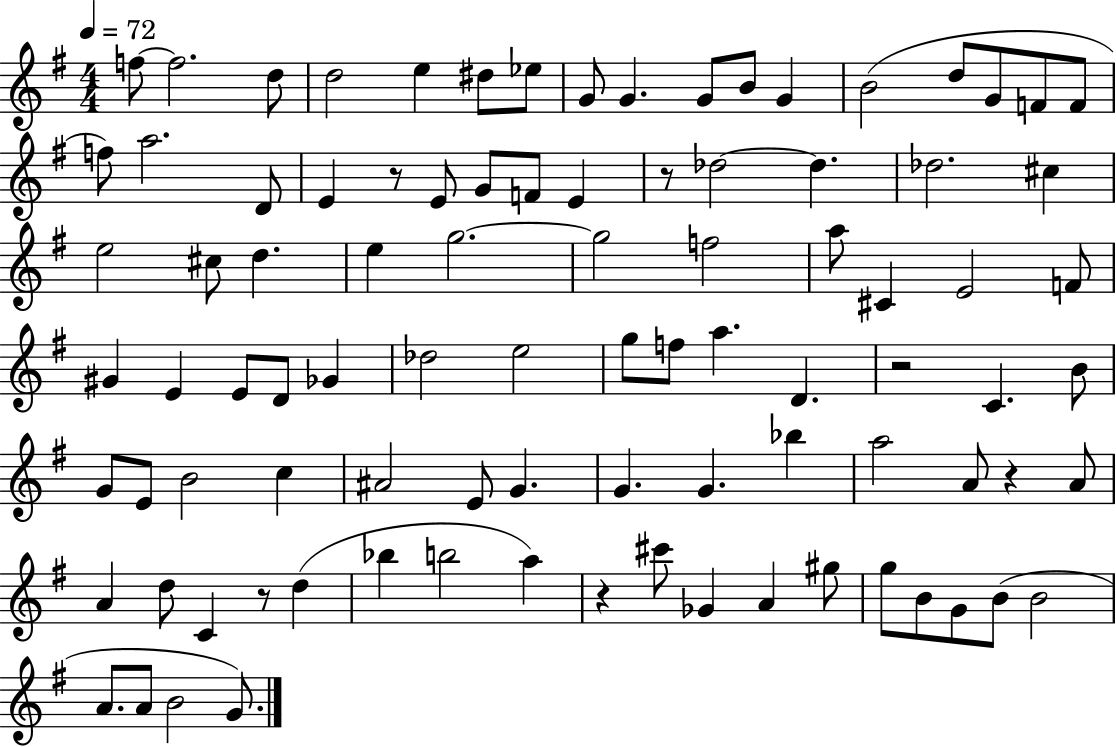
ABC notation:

X:1
T:
M:4/4
L:1/8
Q:1/4=72
K:G
=f- =f6 d | d4 e2 ^d _e | G G3 G B G2 | (B4 d G =F =F |
=f) a6 D | E2 z E G =F E2 | z _d4- _d3 | _d6 ^c2 |
e4 ^c d3 | e2 g6- | g4 =f4 | a ^C2 E4 =F |
^G2 E2 E D _G2 | _d4 e4 | g =f a3 D3 | z4 C3 B |
G E B4 c2 | ^A4 E G3 | G3 G3 _b2 | a4 A z2 A |
A2 d C2 z (d2 | _b2 =b4 a2) | z2 ^c' _G2 A2 ^g | g B G (B B4 |
A3/2 A B4 G3/2) |]